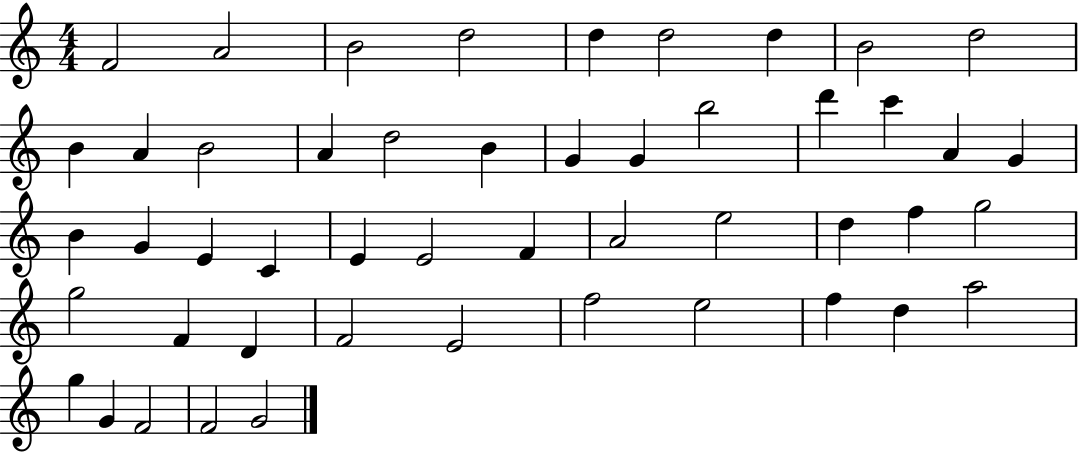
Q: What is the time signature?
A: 4/4